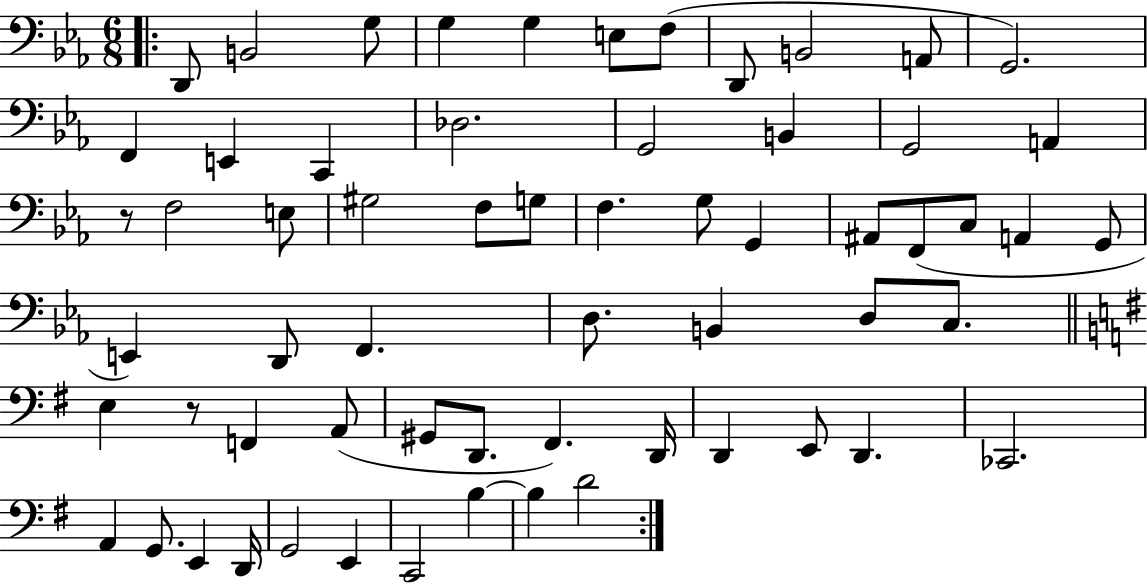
D2/e B2/h G3/e G3/q G3/q E3/e F3/e D2/e B2/h A2/e G2/h. F2/q E2/q C2/q Db3/h. G2/h B2/q G2/h A2/q R/e F3/h E3/e G#3/h F3/e G3/e F3/q. G3/e G2/q A#2/e F2/e C3/e A2/q G2/e E2/q D2/e F2/q. D3/e. B2/q D3/e C3/e. E3/q R/e F2/q A2/e G#2/e D2/e. F#2/q. D2/s D2/q E2/e D2/q. Cb2/h. A2/q G2/e. E2/q D2/s G2/h E2/q C2/h B3/q B3/q D4/h